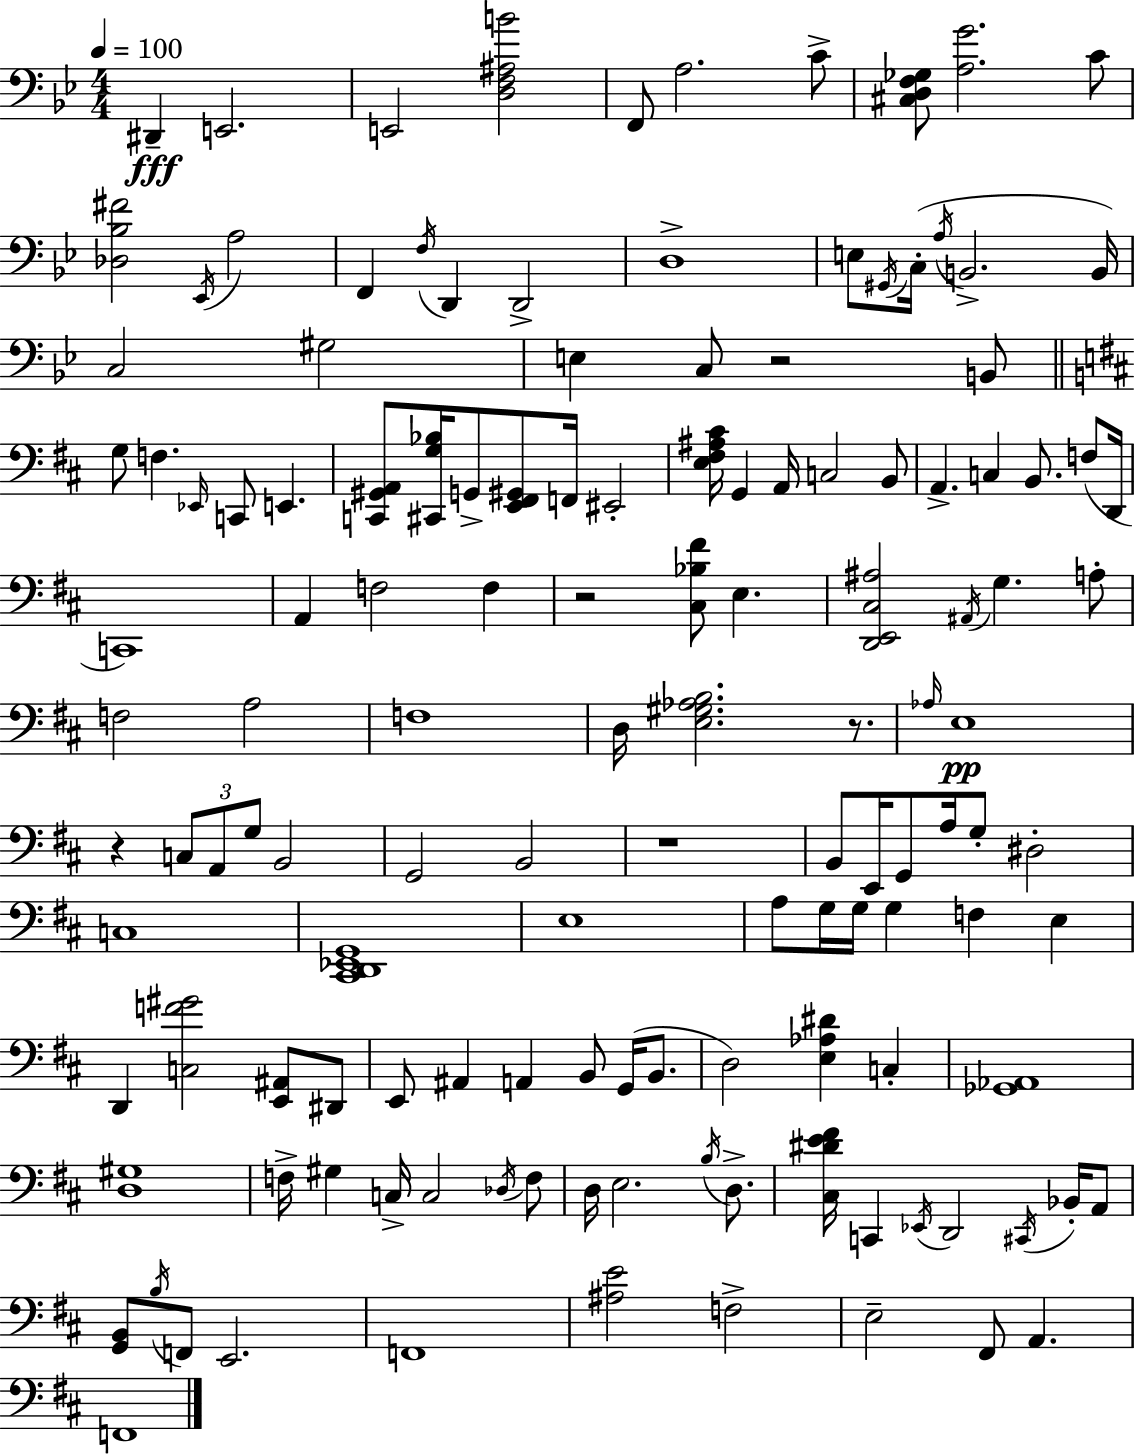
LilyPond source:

{
  \clef bass
  \numericTimeSignature
  \time 4/4
  \key g \minor
  \tempo 4 = 100
  dis,4--\fff e,2. | e,2 <d f ais b'>2 | f,8 a2. c'8-> | <cis d f ges>8 <a g'>2. c'8 | \break <des bes fis'>2 \acciaccatura { ees,16 } a2 | f,4 \acciaccatura { f16 } d,4 d,2-> | d1-> | e8 \acciaccatura { gis,16 }( c16-. \acciaccatura { a16 } b,2.-> b,16) | \break c2 gis2 | e4 c8 r2 b,8 | \bar "||" \break \key d \major g8 f4. \grace { ees,16 } c,8 e,4. | <c, gis, a,>8 <cis, g bes>16 g,8-> <e, fis, gis,>8 f,16 eis,2-. | <e fis ais cis'>16 g,4 a,16 c2 b,8 | a,4.-> c4 b,8. f8( d,16 | \break c,1) | a,4 f2 f4 | r2 <cis bes fis'>8 e4. | <d, e, cis ais>2 \acciaccatura { ais,16 } g4. a8-. | \break f2 a2 | f1 | d16 <e gis aes b>2. r8. | \grace { aes16 }\pp e1 | \break r4 \tuplet 3/2 { c8 a,8 g8 } b,2 | g,2 b,2 | r1 | b,8 e,16 g,8 a16 g8-. dis2-. | \break c1 | <cis, d, ees, g,>1 | e1 | a8 g16 g16 g4 f4 e4 | \break d,4 <c f' gis'>2 <e, ais,>8 dis,8 | e,8 ais,4 a,4 b,8 g,16( b,8. | d2) <e aes dis'>4 c4-. | <ges, aes,>1 | \break <d gis>1 | f16-> gis4 c16-> c2 \acciaccatura { des16 } f8 | d16 e2. \acciaccatura { b16 } d8.-> | <cis dis' e' fis'>16 c,4 \acciaccatura { ees,16 } d,2 \acciaccatura { cis,16 } bes,16-. a,8 | \break <g, b,>8 \acciaccatura { b16 } f,8 e,2. | f,1 | <ais e'>2 f2-> | e2-- fis,8 a,4. | \break f,1 | \bar "|."
}